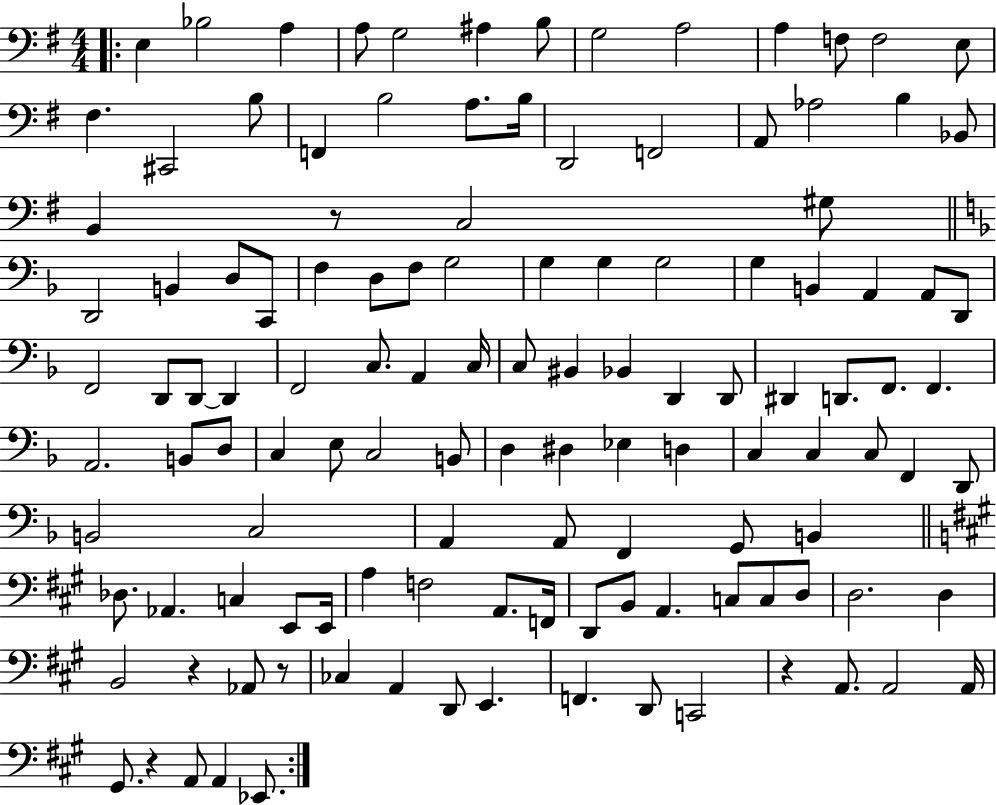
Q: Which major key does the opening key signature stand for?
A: G major